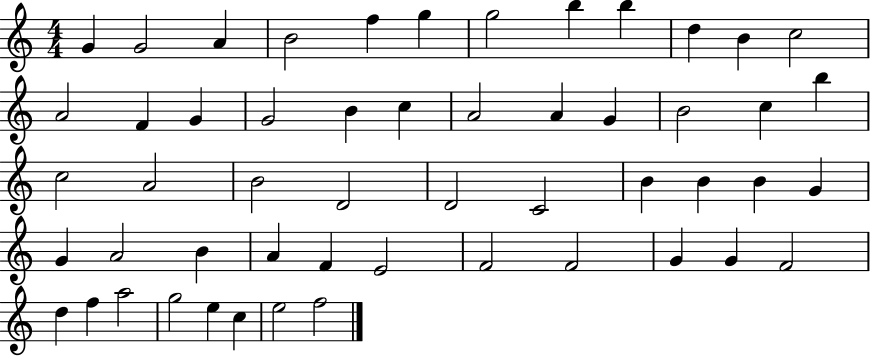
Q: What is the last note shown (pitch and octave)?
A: F5